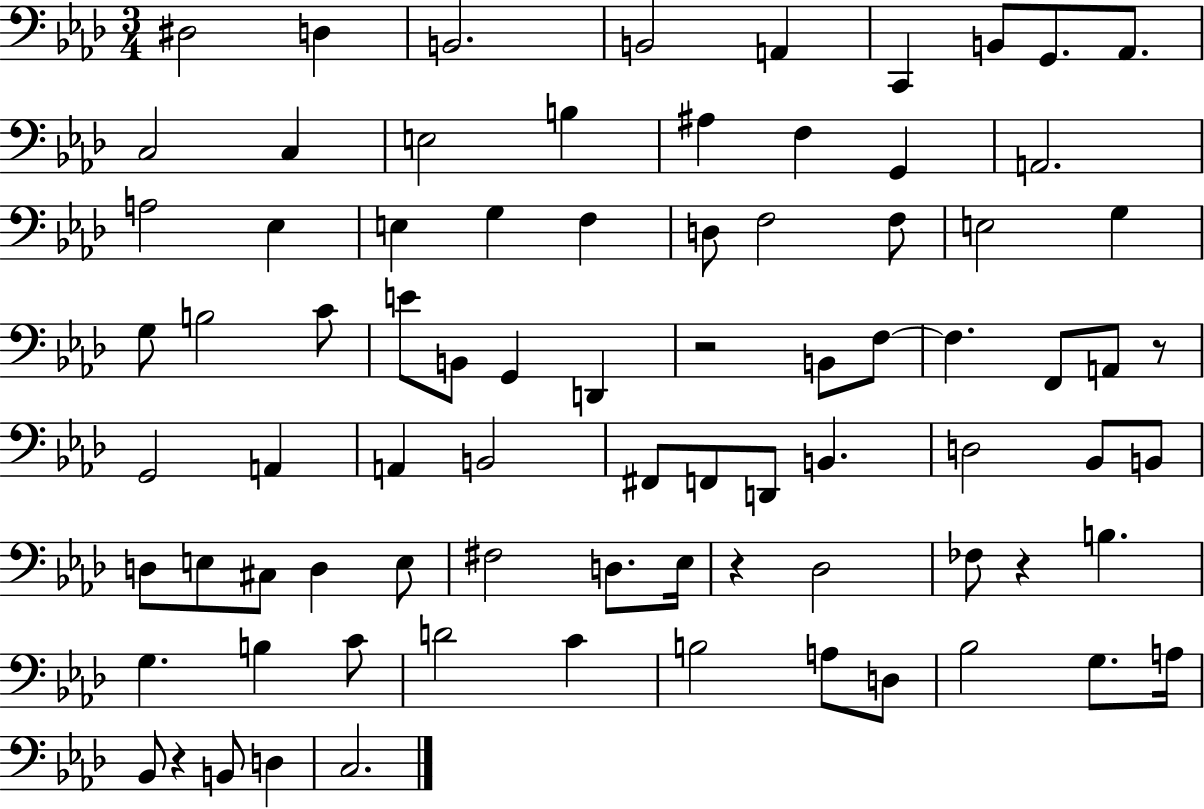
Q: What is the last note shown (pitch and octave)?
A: C3